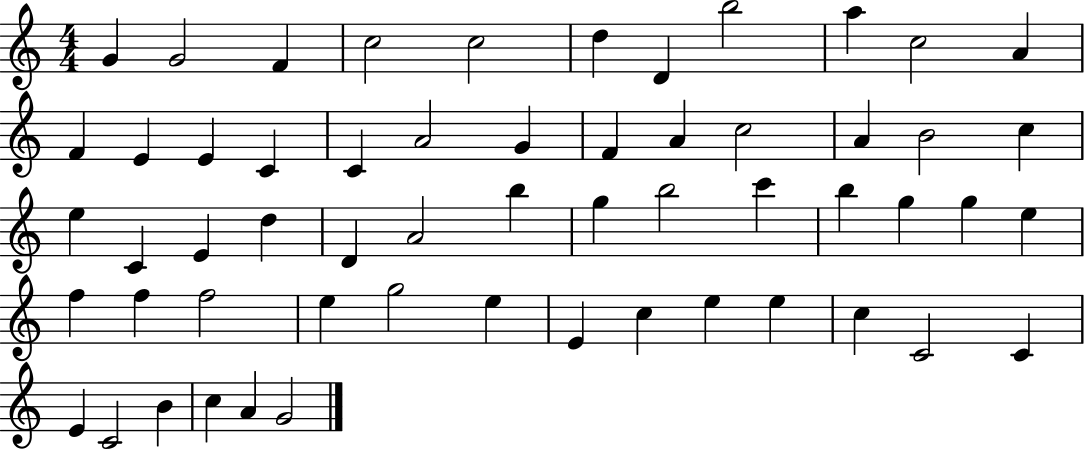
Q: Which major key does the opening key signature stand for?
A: C major